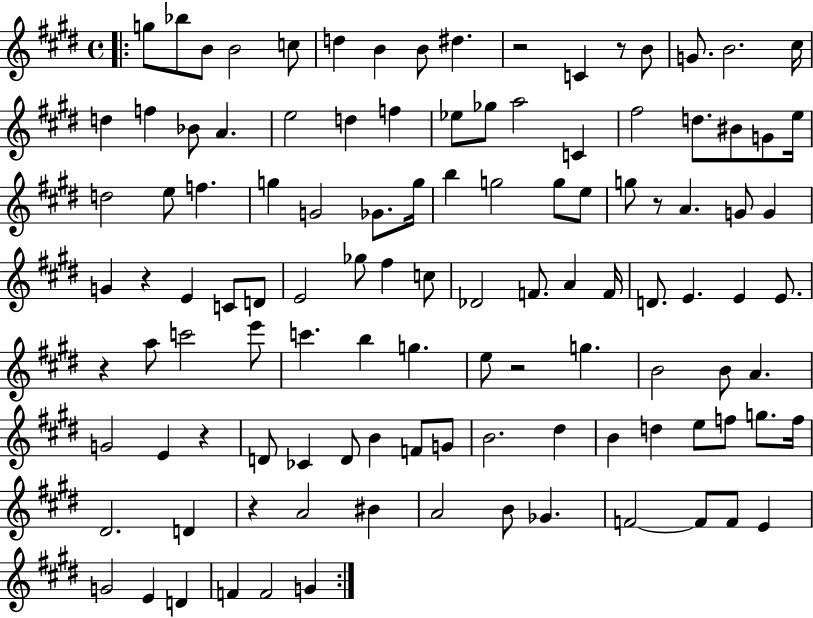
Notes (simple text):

G5/e Bb5/e B4/e B4/h C5/e D5/q B4/q B4/e D#5/q. R/h C4/q R/e B4/e G4/e. B4/h. C#5/s D5/q F5/q Bb4/e A4/q. E5/h D5/q F5/q Eb5/e Gb5/e A5/h C4/q F#5/h D5/e. B#4/e G4/e E5/s D5/h E5/e F5/q. G5/q G4/h Gb4/e. G5/s B5/q G5/h G5/e E5/e G5/e R/e A4/q. G4/e G4/q G4/q R/q E4/q C4/e D4/e E4/h Gb5/e F#5/q C5/e Db4/h F4/e. A4/q F4/s D4/e. E4/q. E4/q E4/e. R/q A5/e C6/h E6/e C6/q. B5/q G5/q. E5/e R/h G5/q. B4/h B4/e A4/q. G4/h E4/q R/q D4/e Cb4/q D4/e B4/q F4/e G4/e B4/h. D#5/q B4/q D5/q E5/e F5/e G5/e. F5/s D#4/h. D4/q R/q A4/h B#4/q A4/h B4/e Gb4/q. F4/h F4/e F4/e E4/q G4/h E4/q D4/q F4/q F4/h G4/q